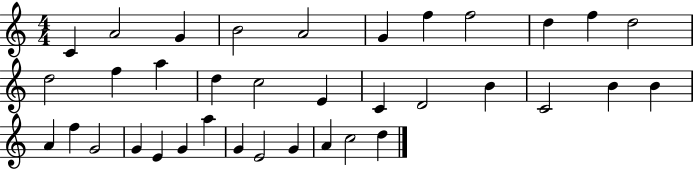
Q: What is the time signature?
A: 4/4